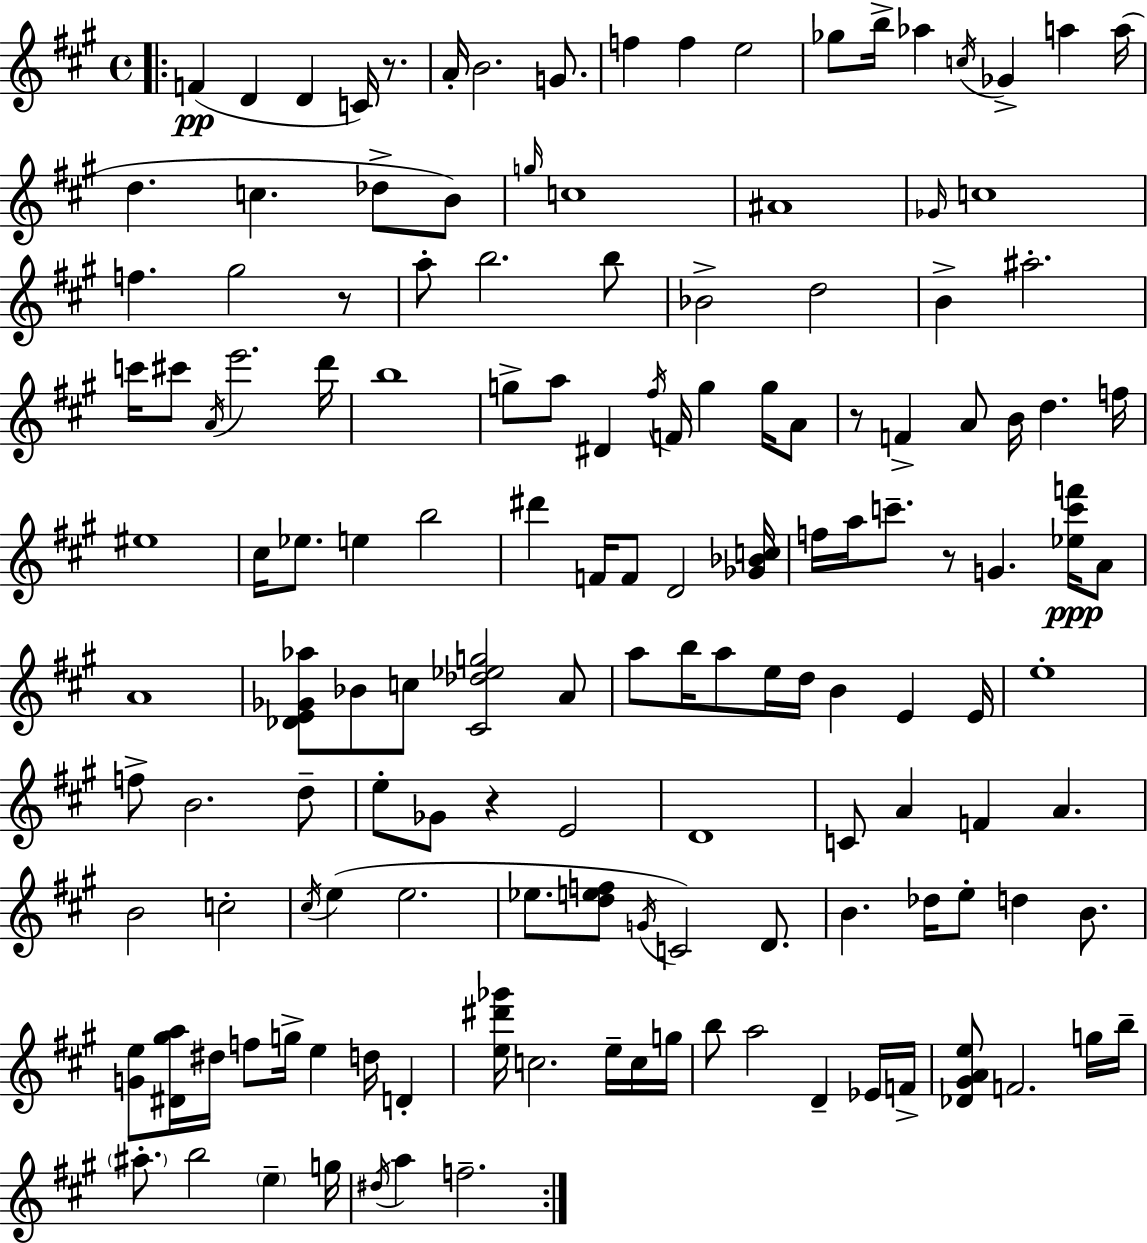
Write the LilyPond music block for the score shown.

{
  \clef treble
  \time 4/4
  \defaultTimeSignature
  \key a \major
  \repeat volta 2 { \bar ".|:" f'4(\pp d'4 d'4 c'16) r8. | a'16-. b'2. g'8. | f''4 f''4 e''2 | ges''8 b''16-> aes''4 \acciaccatura { c''16 } ges'4-> a''4 a''16( | \break d''4. c''4. des''8-> b'8) | \grace { g''16 } c''1 | ais'1 | \grace { ges'16 } c''1 | \break f''4. gis''2 r8 | a''8-. b''2. b''8 | bes'2-> d''2 | b'4-> ais''2.-. | \break c'''16 cis'''8 \acciaccatura { a'16 } e'''2. d'''16 | b''1 | g''8-> a''8 dis'4 \acciaccatura { fis''16 } f'16 g''4 g''16 a'8 | r8 f'4-> a'8 b'16 d''4. f''16 | \break eis''1 | cis''16 ees''8. e''4 b''2 | dis'''4 f'16 f'8 d'2 <ges' bes' c''>16 | f''16 a''16 c'''8.-- r8 g'4. <ees'' c''' f'''>16\ppp a'8 | \break a'1 | <des' e' ges' aes''>8 bes'8 c''8 <cis' des'' ees'' g''>2 a'8 | a''8 b''16 a''8 e''16 d''16 b'4 e'4 e'16 | e''1-. | \break f''8-> b'2. d''8-- | e''8-. ges'8 r4 e'2 | d'1 | c'8 a'4 f'4 a'4. | \break b'2 c''2-. | \acciaccatura { cis''16 } e''4( e''2. | ees''8. <d'' e'' f''>8 \acciaccatura { g'16 } c'2) d'8. | b'4. des''16 e''8-. d''4 b'8. | \break <g' e''>8 <dis' gis'' a''>16 dis''16 f''8 g''16-> e''4 d''16 d'4-. | <e'' dis''' ges'''>16 c''2. e''16-- c''16 g''16 | b''8 a''2 d'4-- ees'16 f'16-> | <des' gis' a' e''>8 f'2. g''16 b''16-- | \break \parenthesize ais''8.-. b''2 \parenthesize e''4-- g''16 | \acciaccatura { dis''16 } a''4 f''2.-- | }
}